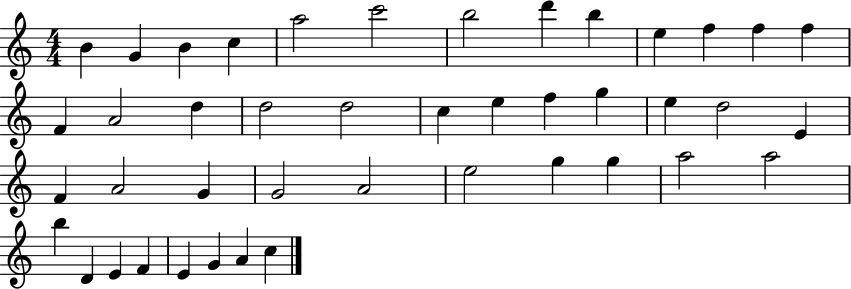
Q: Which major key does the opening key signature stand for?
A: C major